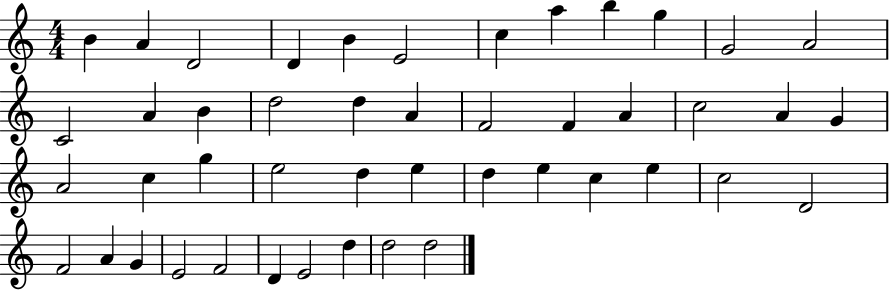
{
  \clef treble
  \numericTimeSignature
  \time 4/4
  \key c \major
  b'4 a'4 d'2 | d'4 b'4 e'2 | c''4 a''4 b''4 g''4 | g'2 a'2 | \break c'2 a'4 b'4 | d''2 d''4 a'4 | f'2 f'4 a'4 | c''2 a'4 g'4 | \break a'2 c''4 g''4 | e''2 d''4 e''4 | d''4 e''4 c''4 e''4 | c''2 d'2 | \break f'2 a'4 g'4 | e'2 f'2 | d'4 e'2 d''4 | d''2 d''2 | \break \bar "|."
}